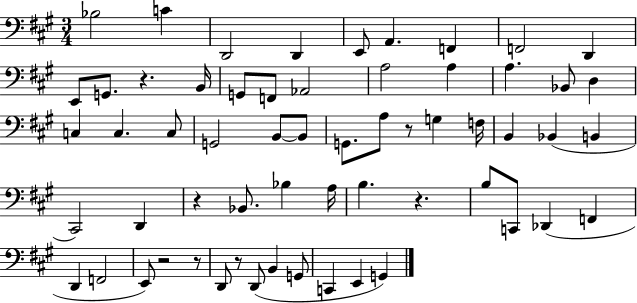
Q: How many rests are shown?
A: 7